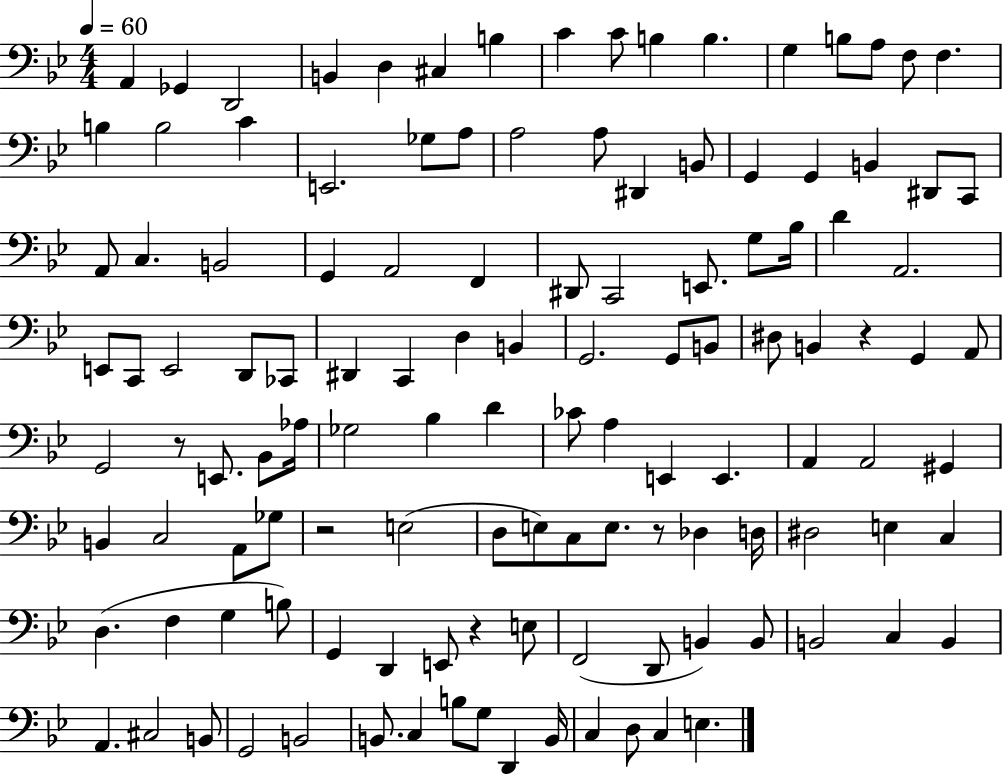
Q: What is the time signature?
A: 4/4